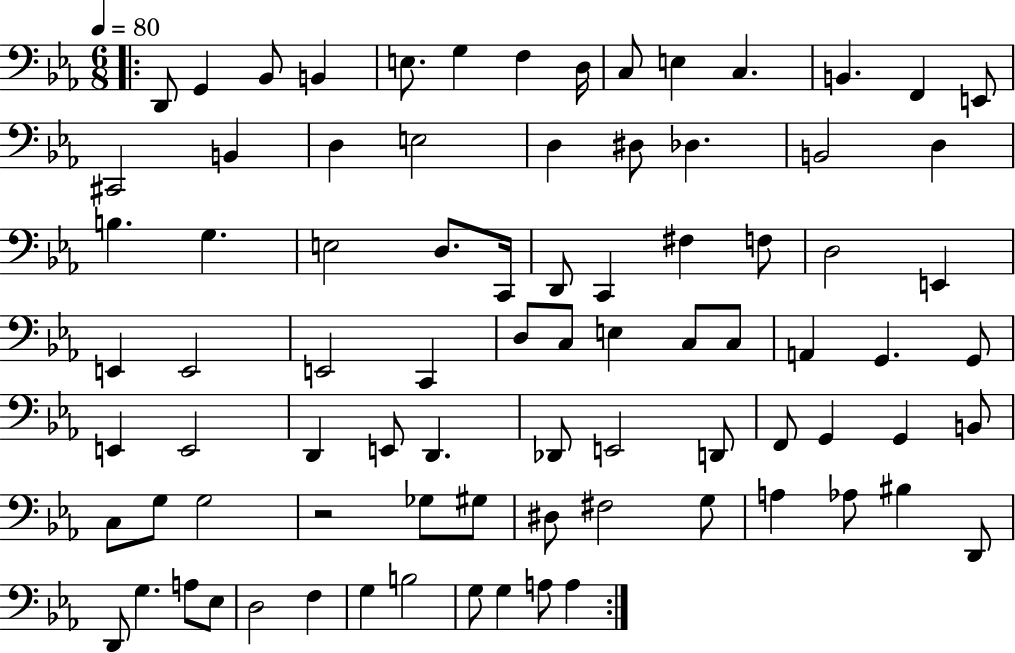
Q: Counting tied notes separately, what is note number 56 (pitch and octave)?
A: G2